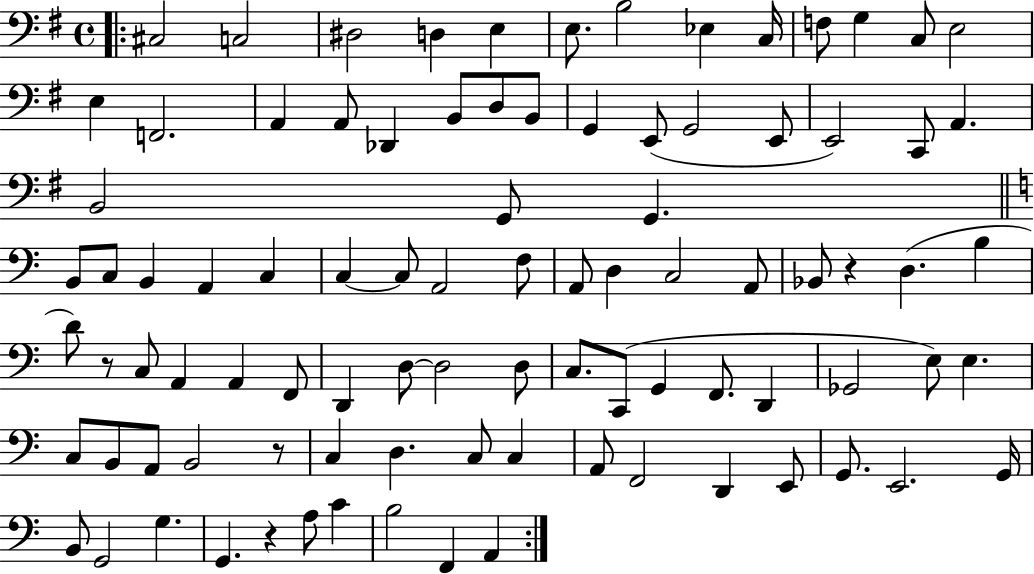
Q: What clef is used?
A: bass